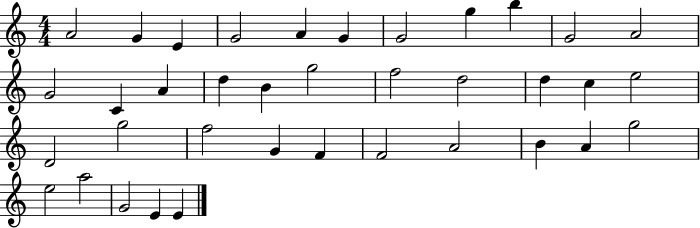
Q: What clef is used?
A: treble